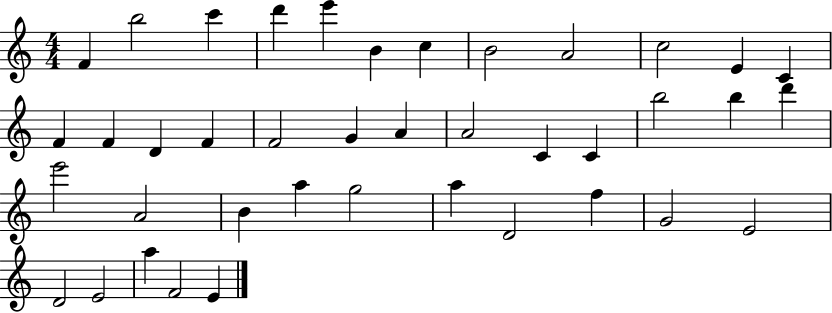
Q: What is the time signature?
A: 4/4